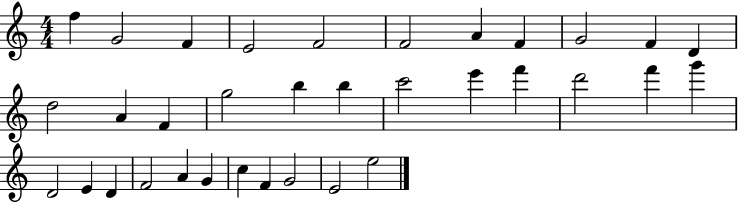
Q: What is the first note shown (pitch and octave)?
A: F5